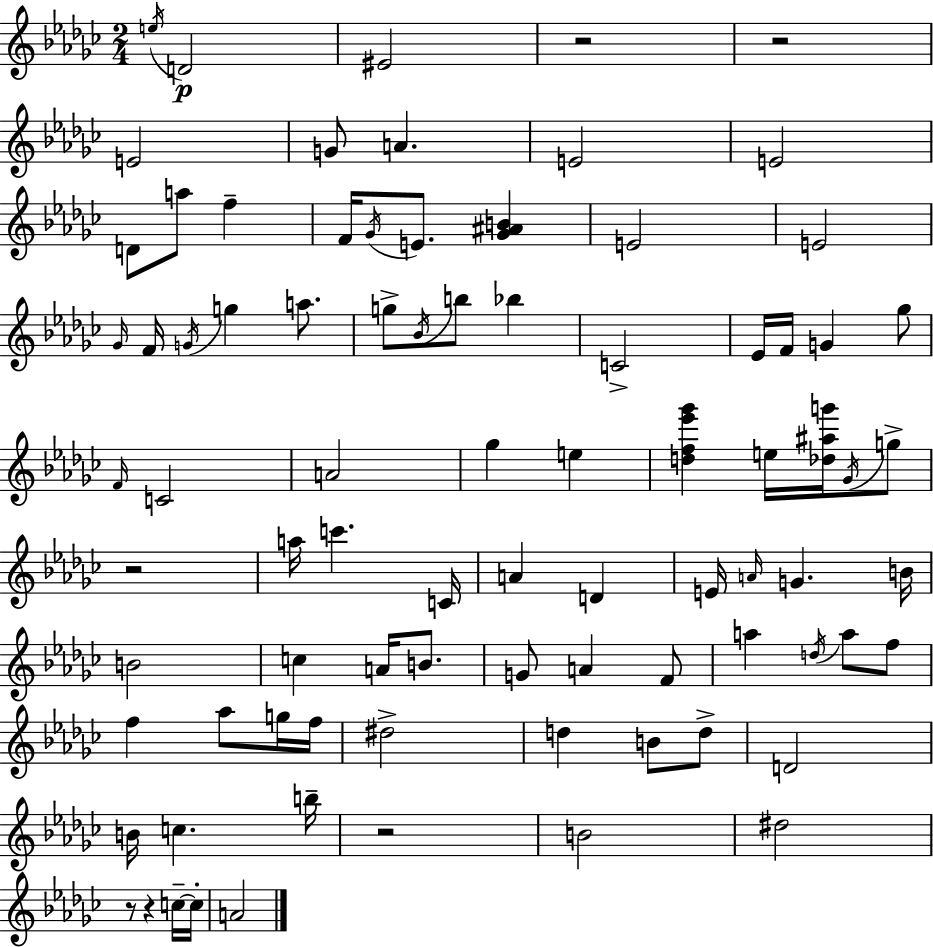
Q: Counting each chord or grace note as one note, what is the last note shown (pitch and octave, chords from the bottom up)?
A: A4